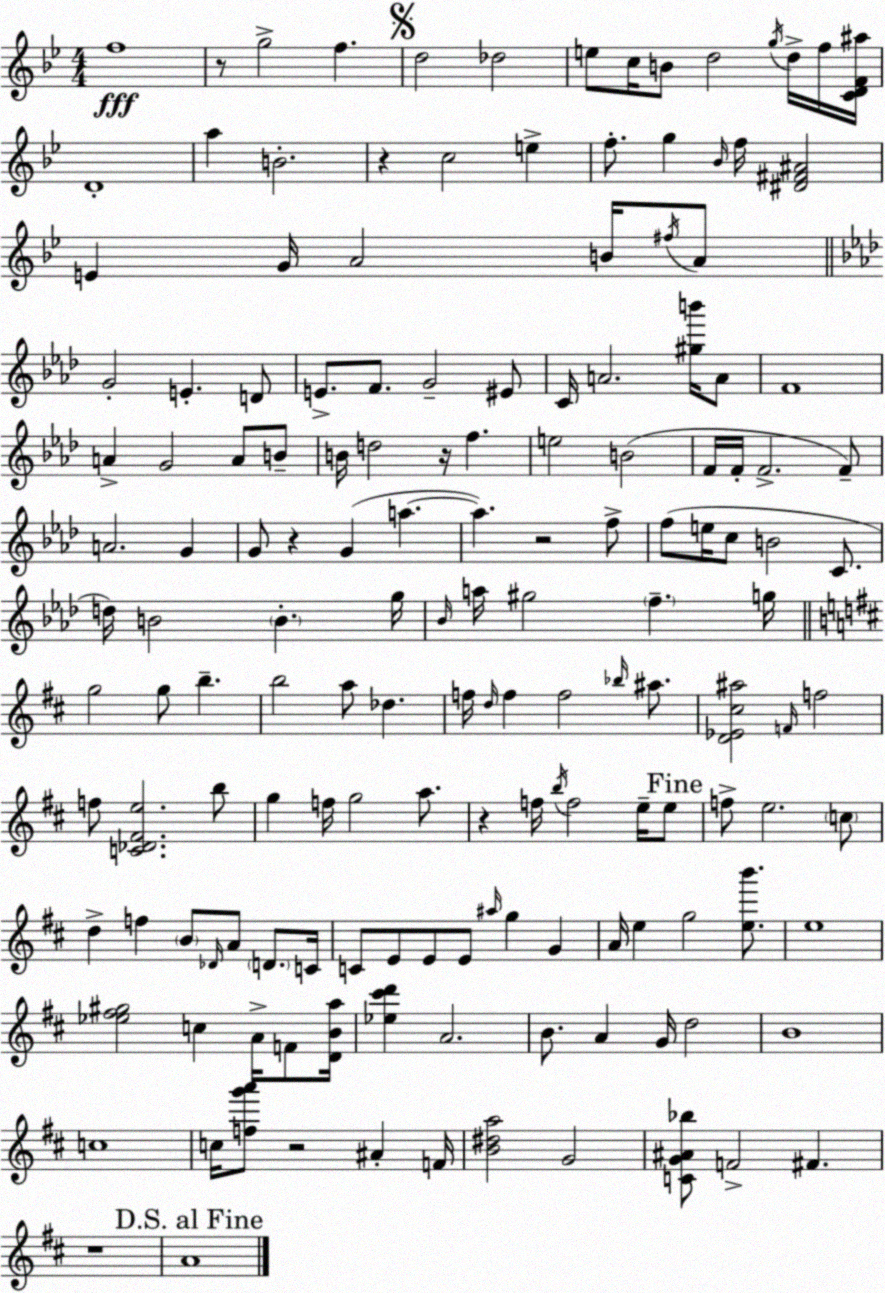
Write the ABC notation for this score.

X:1
T:
M:4/4
L:1/8
K:Bb
!fff!f8 | z !accent!g4 f3 !segno!| d4 _d4 | =e c/2 =B d4 {/g/2} !accent!d/2 f/2 [CDF^a]/2 |
.D8 | a2 .=B6 | z2 c4 !accent!=e2 | .f3/2 g2 {B/2} f/2 [^D^F^A]4 |
=E2 G/2 A4 =B/2 {/^f/2} A ||
K:Fm
.G4 .=E3 =D | !accent!=E3/2 F3/2 !tenuto!G4 ^E | C/2 =A6 [^g=b']/2 =A | F8 |
!accent!=A2 G4 =A !tenuto!=B | =B/2 =d4 z/2 f3 | =e4 (=B4 | F/2 .F/2 !accent!F6 !tenuto!F) |
=A6 G2 | G z2 (G2 =a3- | =a3) z4 !accent!f | (f =e/2 c =B4 C3/2 |
=d/2) =B4 .=B3 g/2 | {B/2} =a/2 ^g4 !tenuto!f3 =g/2 ||
K:D
g4 g !tenuto!b3 | b4 a _d3 | =f/2 {d/2} =f2 =f4 {_b/2} ^a3/2 | [D_Ec^a]4 {=F/2} =f4 |
=f [=C_D^Fe]6 b | g2 =f/2 g4 a3/2 | z2 =f/2 {/b/2} =f4 !tenuto!e/2 e "^Fine"| !accent!=f e6 =c |
!accent!d2 =f2 B {_D/2} A =D3/2 =C/2 | =C E E E {^a/2} g2 G2 | A/2 e2 g4 [eb']3/2 | e8 |
[_ef^g]4 =c2 !accent!A/2 =F [DBa]/2 | [_ec'd']2 A6 | B3/2 A2 G/2 d4 | B8 |
=c8 | =c/2 [=fg'a'] z4 .^A2 =F/2 | [B^da]4 G4 | [=CG^A_b] !accent!=F4 ^F3 |
z8 | A8 "^D.S. al Fine"|]